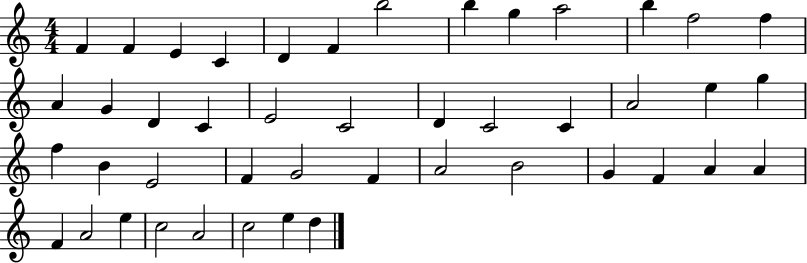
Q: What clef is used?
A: treble